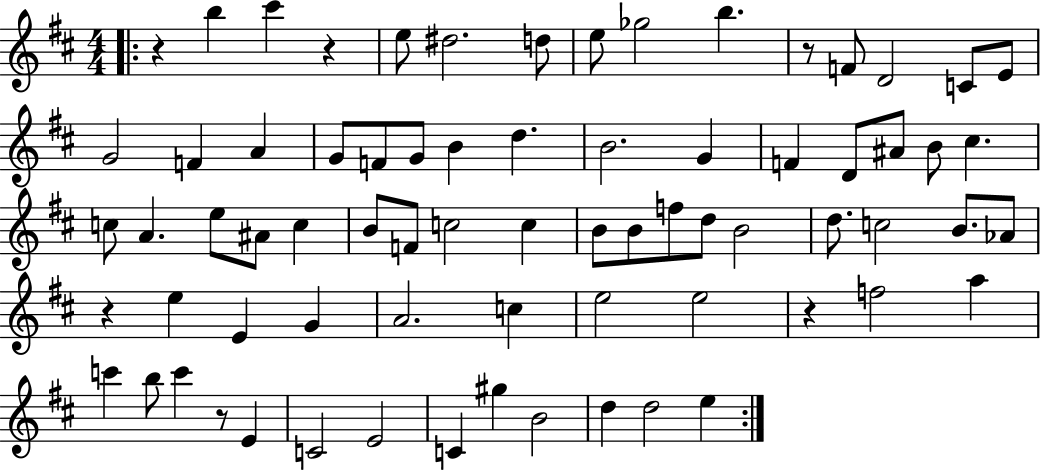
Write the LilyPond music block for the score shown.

{
  \clef treble
  \numericTimeSignature
  \time 4/4
  \key d \major
  \repeat volta 2 { \bar ".|:" r4 b''4 cis'''4 r4 | e''8 dis''2. d''8 | e''8 ges''2 b''4. | r8 f'8 d'2 c'8 e'8 | \break g'2 f'4 a'4 | g'8 f'8 g'8 b'4 d''4. | b'2. g'4 | f'4 d'8 ais'8 b'8 cis''4. | \break c''8 a'4. e''8 ais'8 c''4 | b'8 f'8 c''2 c''4 | b'8 b'8 f''8 d''8 b'2 | d''8. c''2 b'8. aes'8 | \break r4 e''4 e'4 g'4 | a'2. c''4 | e''2 e''2 | r4 f''2 a''4 | \break c'''4 b''8 c'''4 r8 e'4 | c'2 e'2 | c'4 gis''4 b'2 | d''4 d''2 e''4 | \break }
}